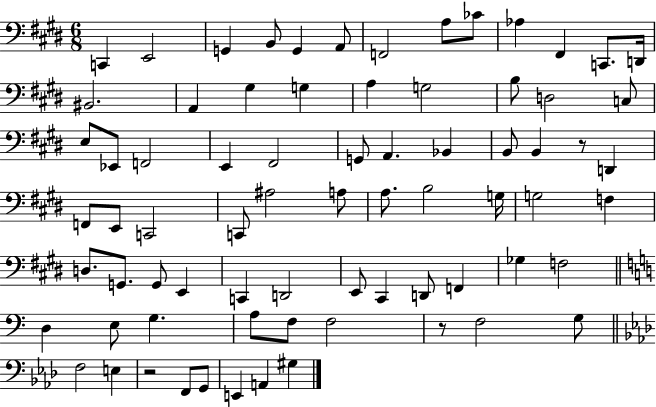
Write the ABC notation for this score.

X:1
T:
M:6/8
L:1/8
K:E clef=bass
=C,,2 E,,4 | =G,,2 B,, =G,,2 A,, | =F,,4 A, _C | _A,2 F,,2 =C,,3/2 =D,,/2 |
^B,,6 | A,,2 G,2 =G,2 | A,2 =G,4 | B, =D,4 =C, |
E, _E,, =F,,4 | E,,2 F,,4 | =G,, A,,3 _B,,2 | B,, B,,2 z =D,,2 |
=F,, E,, =C,,4 | =C,, ^A,4 =A, | A,3/2 B,4 =G,/2 | =G,4 =F,2 |
=D,3/2 =G,,3/2 =G,, E,,2 | =C,,2 =D,,4 | E,, C,,2 =D,, =F,,2 | _G,2 =F,4 ||
K:C clef=bass
D,2 E, G,3 | A, F, F,4 | z F,4 G, ||
K:Fm clef=bass
F,4 =E,2 | z4 F,, G,, | =E,,2 =A,,2 ^G,2 |]